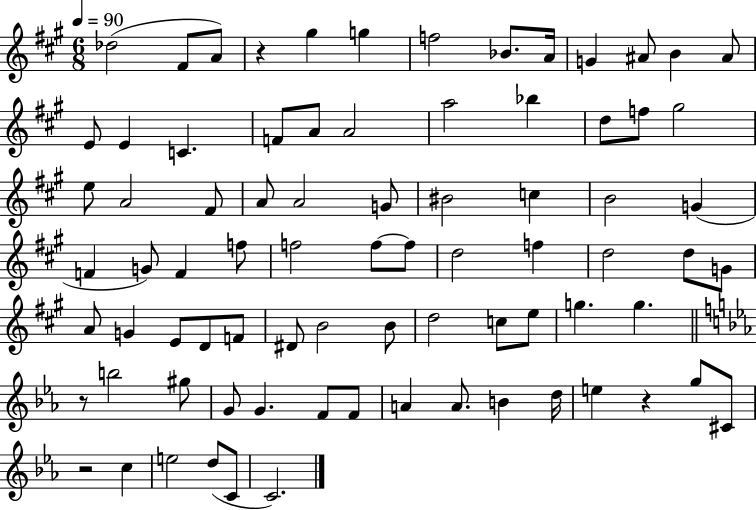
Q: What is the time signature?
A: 6/8